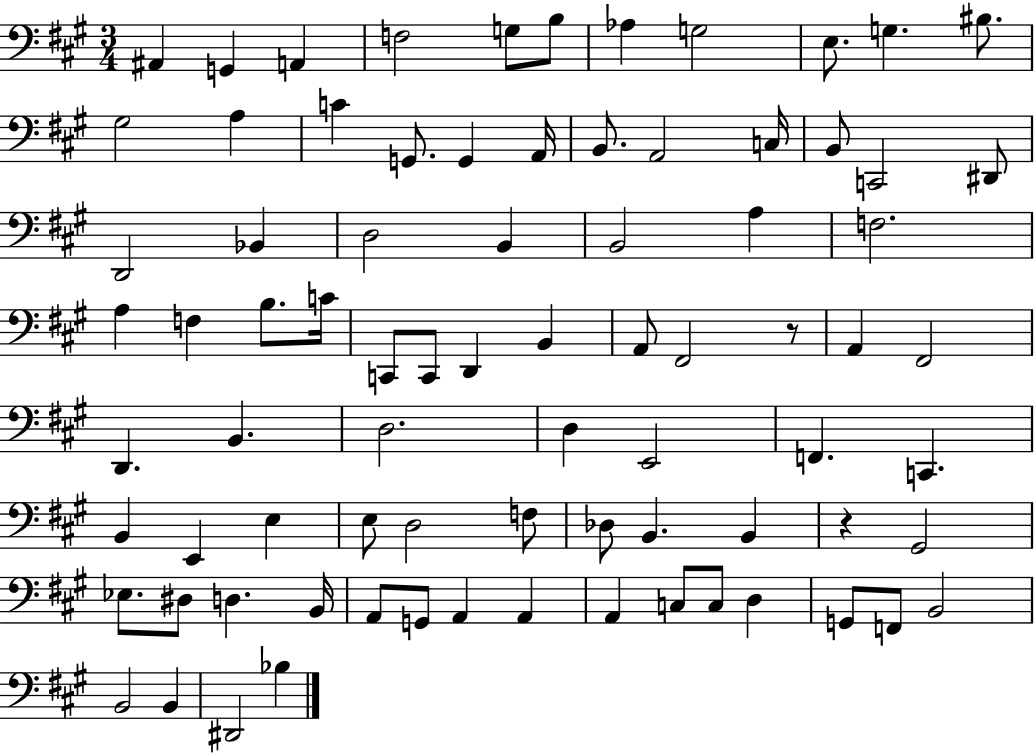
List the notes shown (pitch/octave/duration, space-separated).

A#2/q G2/q A2/q F3/h G3/e B3/e Ab3/q G3/h E3/e. G3/q. B#3/e. G#3/h A3/q C4/q G2/e. G2/q A2/s B2/e. A2/h C3/s B2/e C2/h D#2/e D2/h Bb2/q D3/h B2/q B2/h A3/q F3/h. A3/q F3/q B3/e. C4/s C2/e C2/e D2/q B2/q A2/e F#2/h R/e A2/q F#2/h D2/q. B2/q. D3/h. D3/q E2/h F2/q. C2/q. B2/q E2/q E3/q E3/e D3/h F3/e Db3/e B2/q. B2/q R/q G#2/h Eb3/e. D#3/e D3/q. B2/s A2/e G2/e A2/q A2/q A2/q C3/e C3/e D3/q G2/e F2/e B2/h B2/h B2/q D#2/h Bb3/q